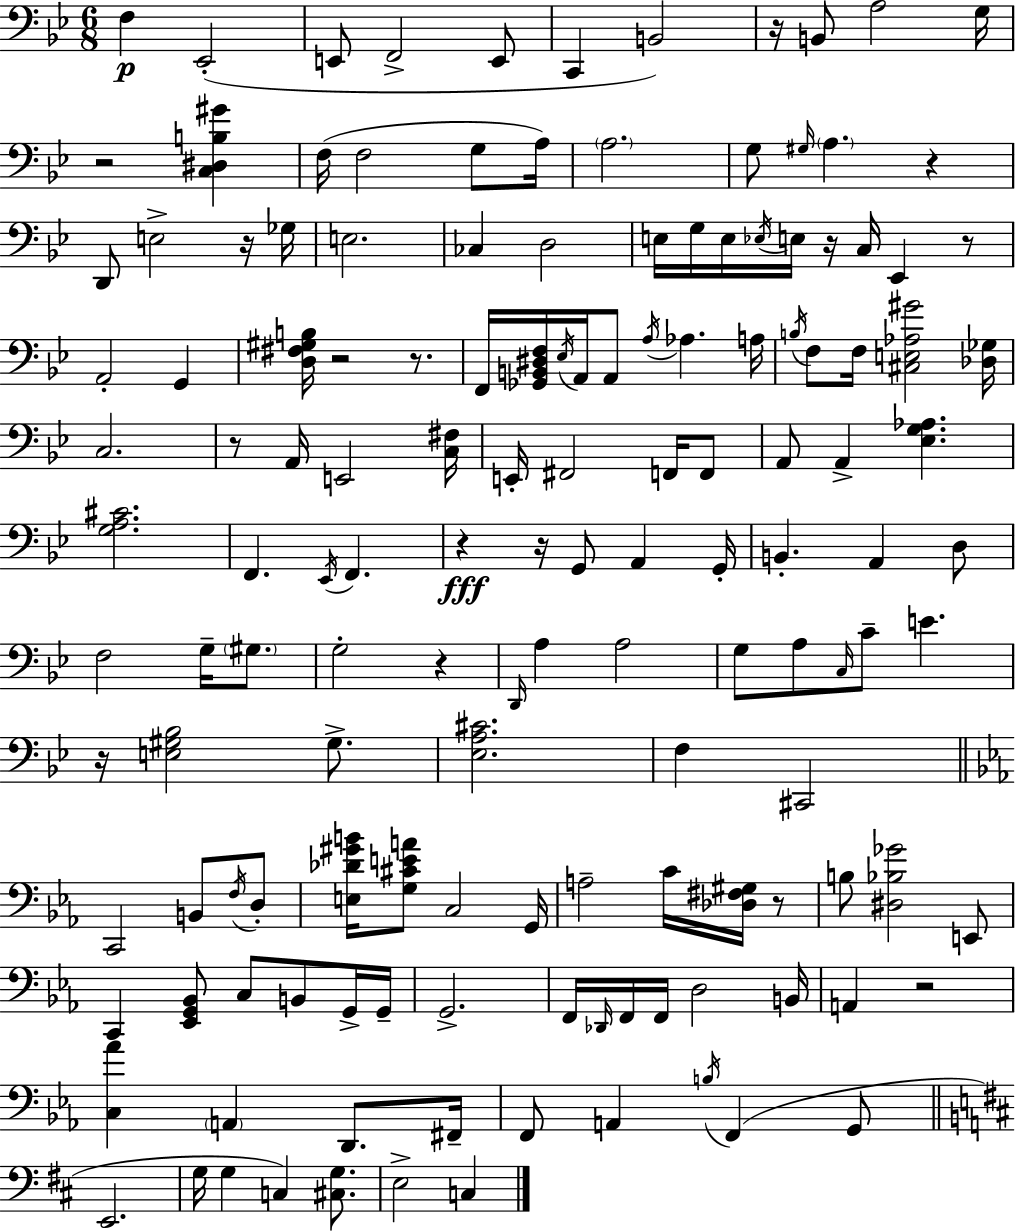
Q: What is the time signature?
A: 6/8